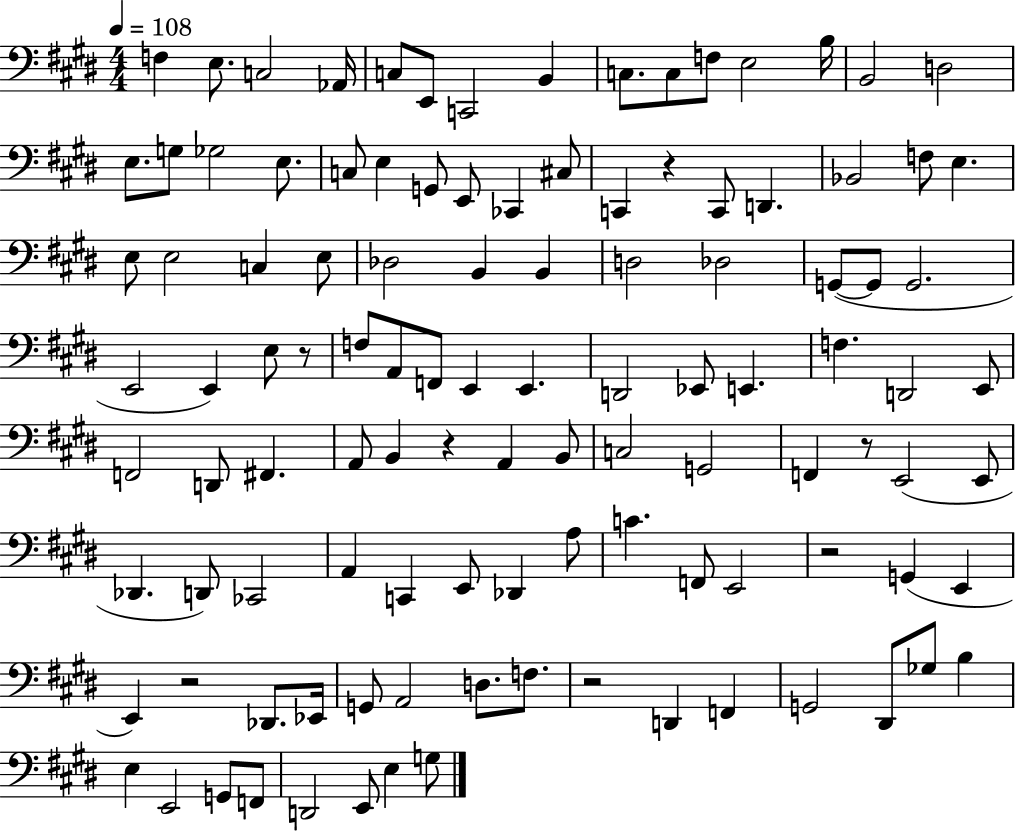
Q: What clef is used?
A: bass